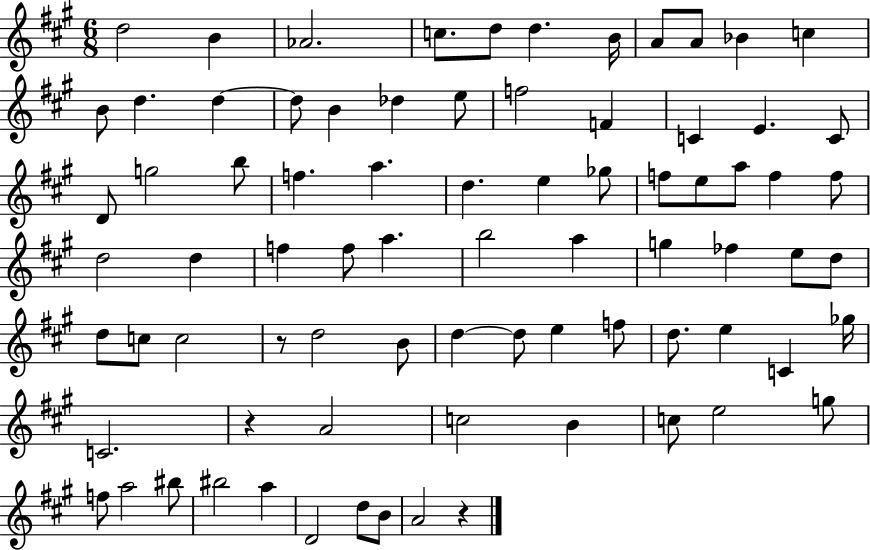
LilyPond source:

{
  \clef treble
  \numericTimeSignature
  \time 6/8
  \key a \major
  d''2 b'4 | aes'2. | c''8. d''8 d''4. b'16 | a'8 a'8 bes'4 c''4 | \break b'8 d''4. d''4~ | d''8 b'4 des''4 e''8 | f''2 f'4 | c'4 e'4. c'8 | \break d'8 g''2 b''8 | f''4. a''4. | d''4. e''4 ges''8 | f''8 e''8 a''8 f''4 f''8 | \break d''2 d''4 | f''4 f''8 a''4. | b''2 a''4 | g''4 fes''4 e''8 d''8 | \break d''8 c''8 c''2 | r8 d''2 b'8 | d''4~ d''8 e''4 f''8 | d''8. e''4 c'4 ges''16 | \break c'2. | r4 a'2 | c''2 b'4 | c''8 e''2 g''8 | \break f''8 a''2 bis''8 | bis''2 a''4 | d'2 d''8 b'8 | a'2 r4 | \break \bar "|."
}